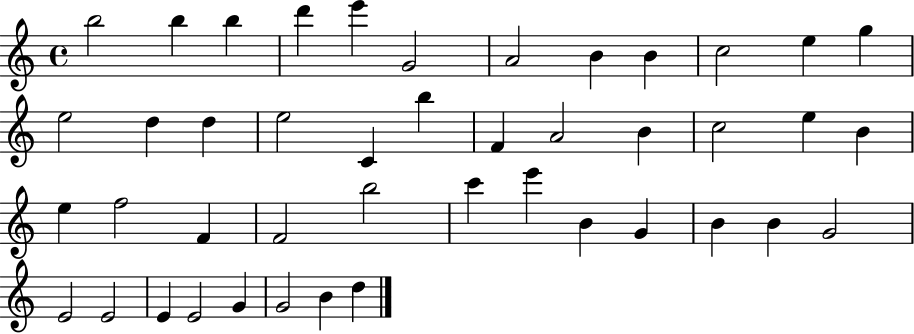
X:1
T:
M:C
L:1/8
K:C
b4 b2 b2 | d'2 e'2 G4 | A4 B2 B2 | c4 e2 g2 |
e4 d2 d2 | e4 C2 b2 | F2 A4 B2 | c4 e2 B2 |
e2 f4 F2 | F4 b4 | c'2 e'2 B2 G2 | B2 B2 G4 |
E4 E4 | E2 E4 G2 | G4 B2 d2 |]